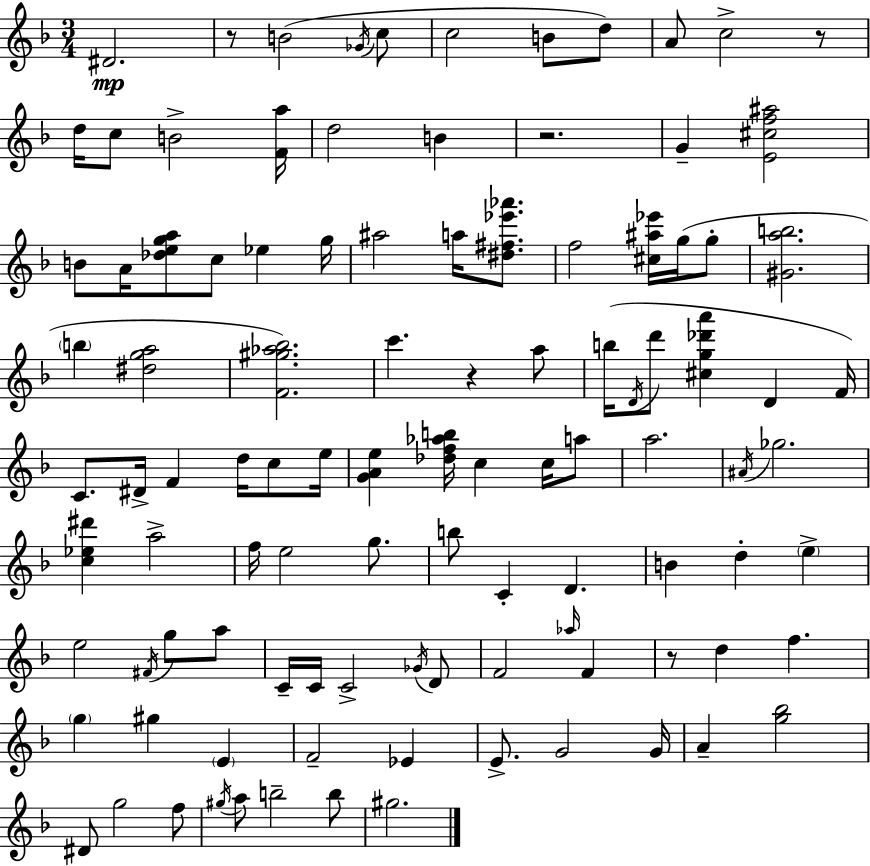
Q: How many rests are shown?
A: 5